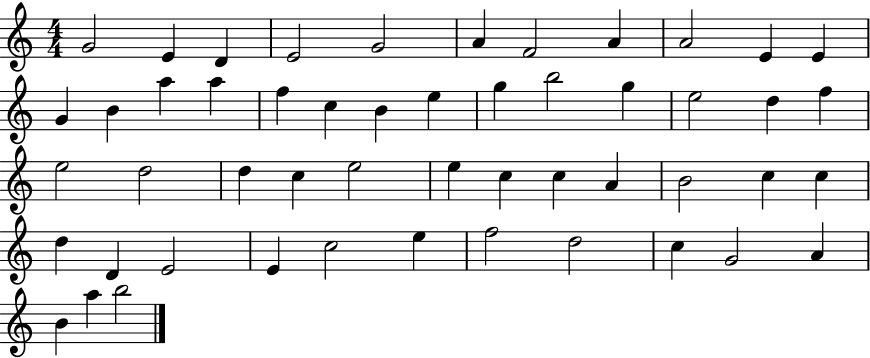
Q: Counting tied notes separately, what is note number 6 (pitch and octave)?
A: A4